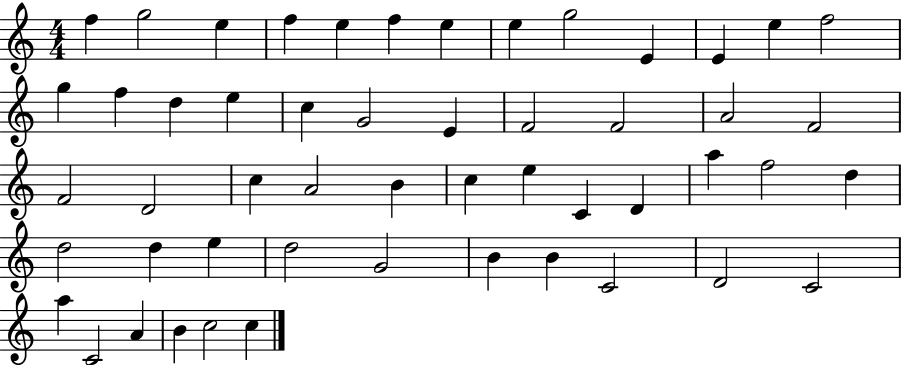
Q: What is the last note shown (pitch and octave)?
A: C5